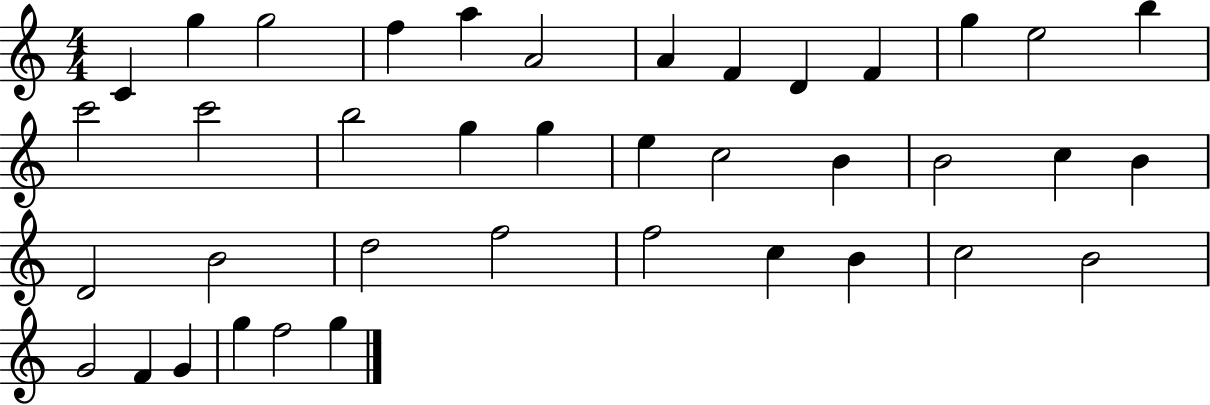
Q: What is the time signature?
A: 4/4